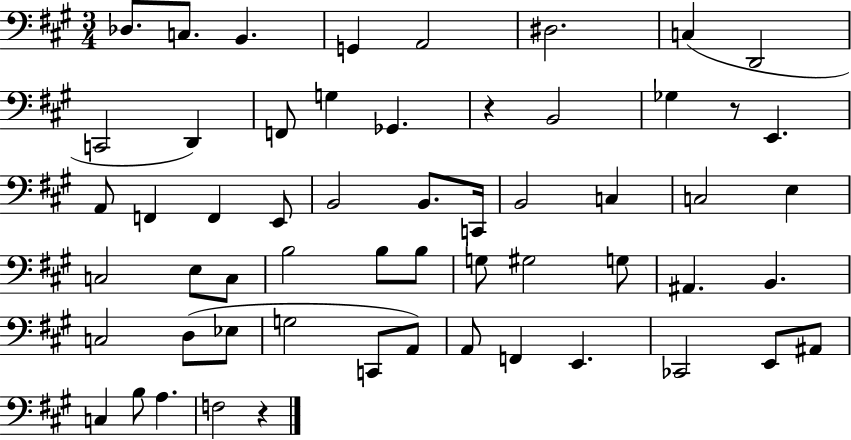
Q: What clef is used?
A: bass